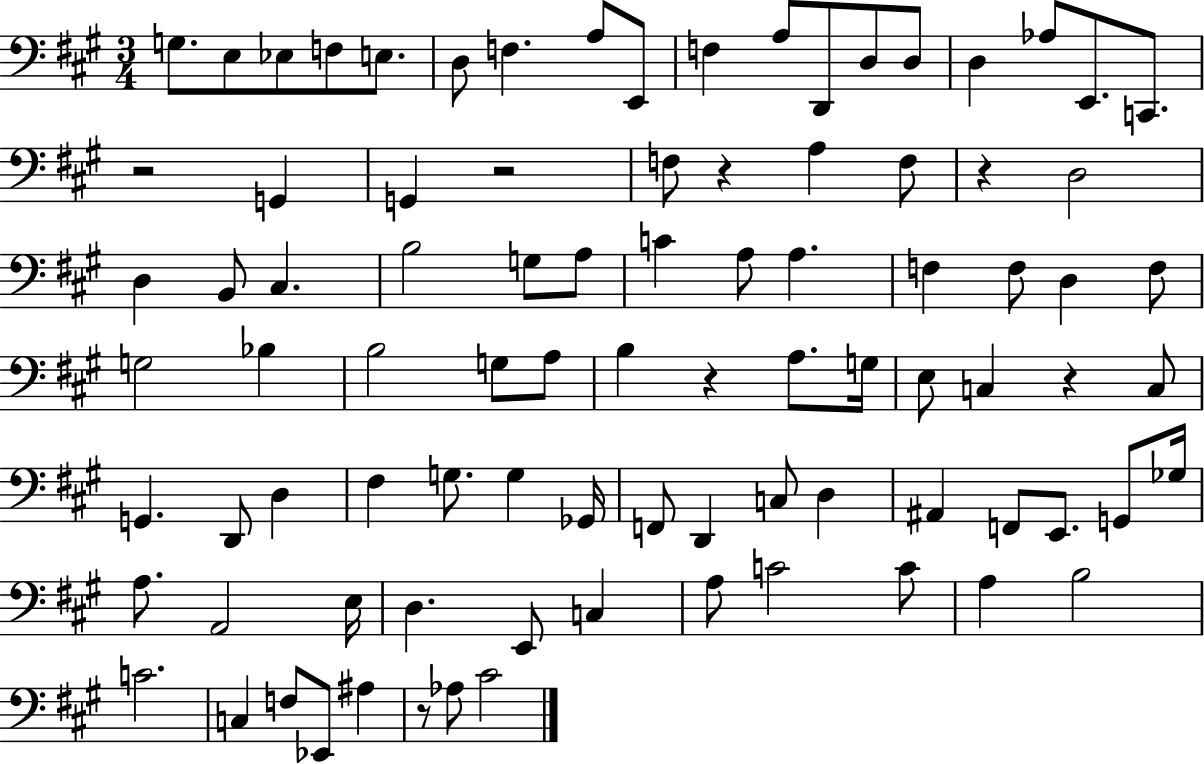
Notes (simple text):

G3/e. E3/e Eb3/e F3/e E3/e. D3/e F3/q. A3/e E2/e F3/q A3/e D2/e D3/e D3/e D3/q Ab3/e E2/e. C2/e. R/h G2/q G2/q R/h F3/e R/q A3/q F3/e R/q D3/h D3/q B2/e C#3/q. B3/h G3/e A3/e C4/q A3/e A3/q. F3/q F3/e D3/q F3/e G3/h Bb3/q B3/h G3/e A3/e B3/q R/q A3/e. G3/s E3/e C3/q R/q C3/e G2/q. D2/e D3/q F#3/q G3/e. G3/q Gb2/s F2/e D2/q C3/e D3/q A#2/q F2/e E2/e. G2/e Gb3/s A3/e. A2/h E3/s D3/q. E2/e C3/q A3/e C4/h C4/e A3/q B3/h C4/h. C3/q F3/e Eb2/e A#3/q R/e Ab3/e C#4/h